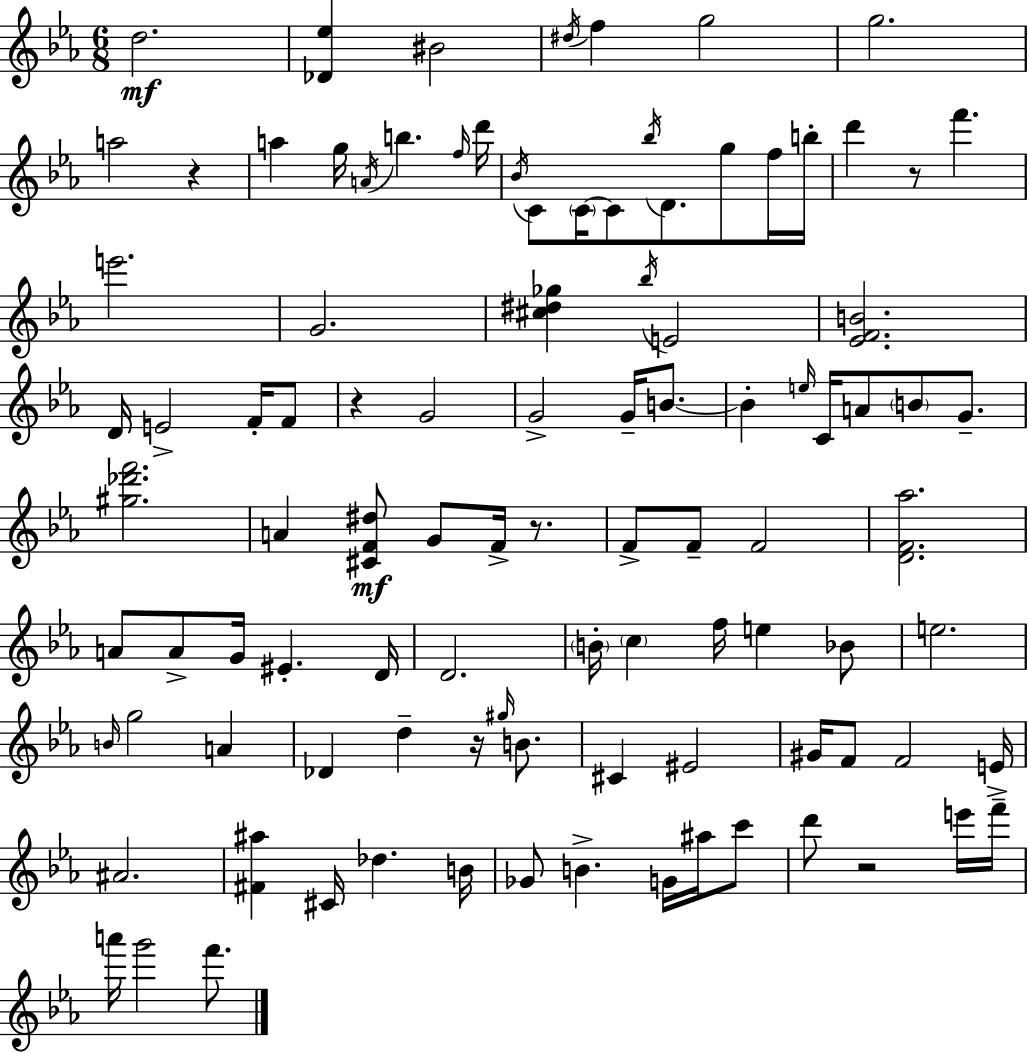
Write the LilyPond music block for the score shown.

{
  \clef treble
  \numericTimeSignature
  \time 6/8
  \key c \minor
  d''2.\mf | <des' ees''>4 bis'2 | \acciaccatura { dis''16 } f''4 g''2 | g''2. | \break a''2 r4 | a''4 g''16 \acciaccatura { a'16 } b''4. \grace { f''16 } d'''16 | \acciaccatura { bes'16 } c'8 \parenthesize c'16~ c'8 \acciaccatura { bes''16 } d'8. g''8 f''16 b''16-. | d'''4 r8 f'''4. | \break e'''2. | g'2. | <cis'' dis'' ges''>4 \acciaccatura { bes''16 } e'2 | <ees' f' b'>2. | \break d'16 e'2-> f'16-. f'8 | r4 g'2 | g'2-> g'16-- b'8.~ | b'4-. \grace { e''16 } c'16 a'8 \parenthesize b'8 g'8.-- | \break <gis'' des''' f'''>2. | a'4 <cis' f' dis''>8\mf g'8 f'16-> r8. | f'8-> f'8-- f'2 | <d' f' aes''>2. | \break a'8 a'8-> g'16 eis'4.-. d'16 | d'2. | \parenthesize b'16-. \parenthesize c''4 f''16 e''4 bes'8 | e''2. | \break \grace { b'16 } g''2 a'4 | des'4 d''4-- r16 \grace { gis''16 } b'8. | cis'4 eis'2 | gis'16 f'8 f'2 e'16-> | \break ais'2. | <fis' ais''>4 cis'16 des''4. b'16 | ges'8 b'4.-> g'16 ais''16 c'''8 | d'''8 r2 e'''16 f'''16-- | \break a'''16 g'''2 f'''8. | \bar "|."
}